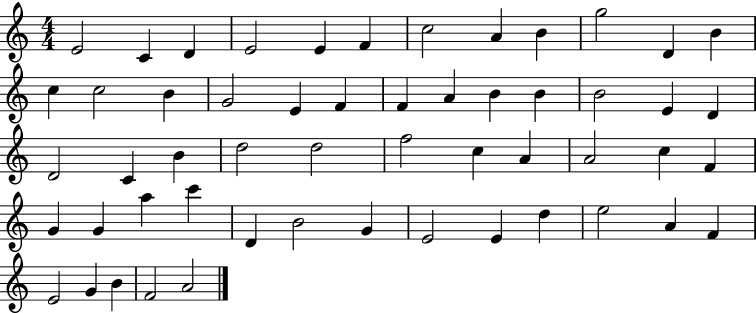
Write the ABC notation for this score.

X:1
T:
M:4/4
L:1/8
K:C
E4 C2 D2 | E4 E2 F2 | c4 A2 B2 | g4 D2 B2 |
c2 c4 B2 | G4 E2 F2 | F2 A2 B2 B2 | B4 E2 D2 |
D4 C2 B2 | d4 d4 | f4 c2 A2 | A4 c2 F2 |
G2 G2 a2 c'2 | D2 B4 G2 | E4 E2 d2 | e4 A2 F2 |
E4 G2 B2 | F4 A4 |]